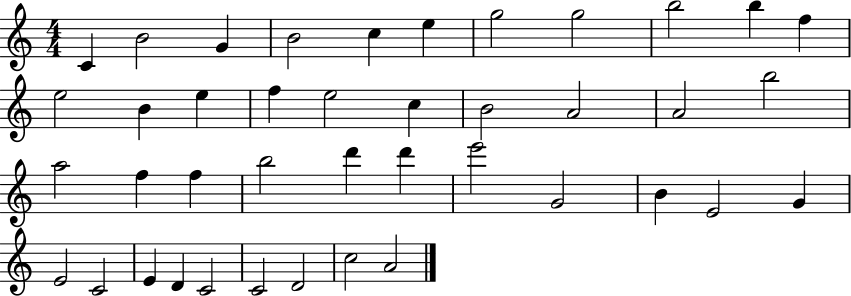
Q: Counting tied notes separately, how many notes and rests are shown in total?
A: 41